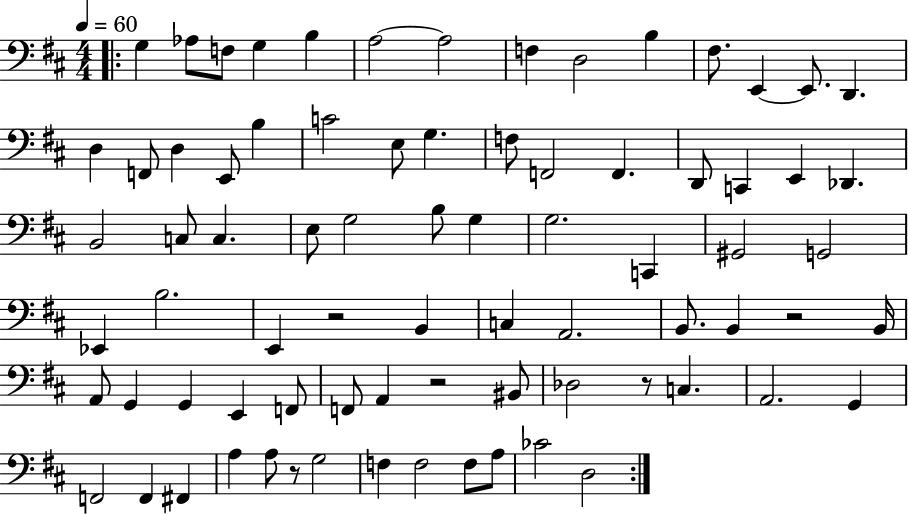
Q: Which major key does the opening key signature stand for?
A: D major